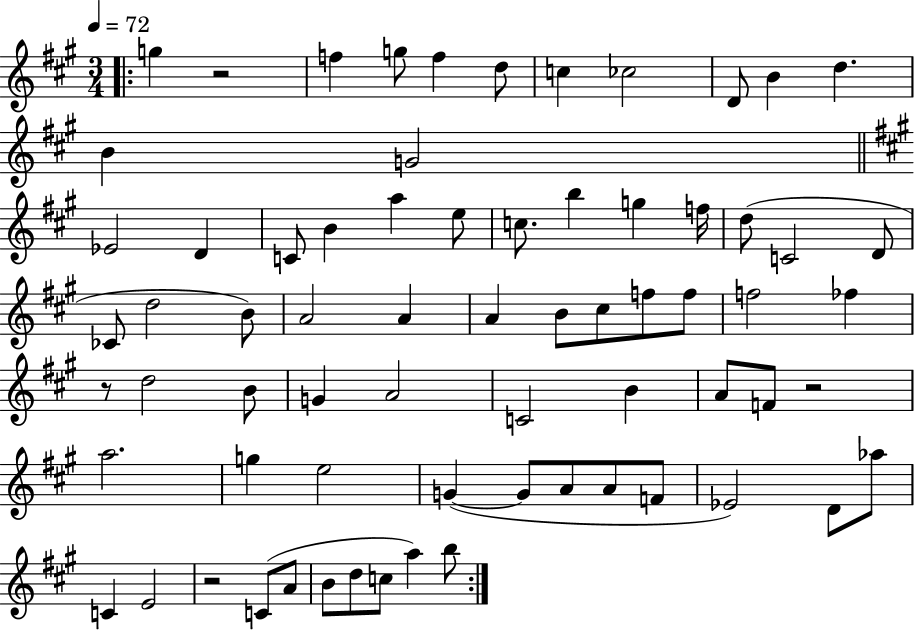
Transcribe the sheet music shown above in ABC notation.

X:1
T:
M:3/4
L:1/8
Q:1/4=72
K:A
|: =g2 z4 | =f2 =g =f2 d | =c2 _c4 | D B2 d3 |
B2 =G4 ||
K:A
_E4 D2 | =C B2 a2 e | =c3/2 b2 =g2 =f/2 | (d =C4 D |
_C d4 B) | A4 A2 | A2 B c =f =f | =f4 _f2 |
z d4 B | =G2 A4 | =C4 B2 | A =F z4 |
a6 | =g2 e4 | (=G2- =G A A =F | _E4) D _a |
=C2 E4 | z4 (=C A | B d =c a2) b :|